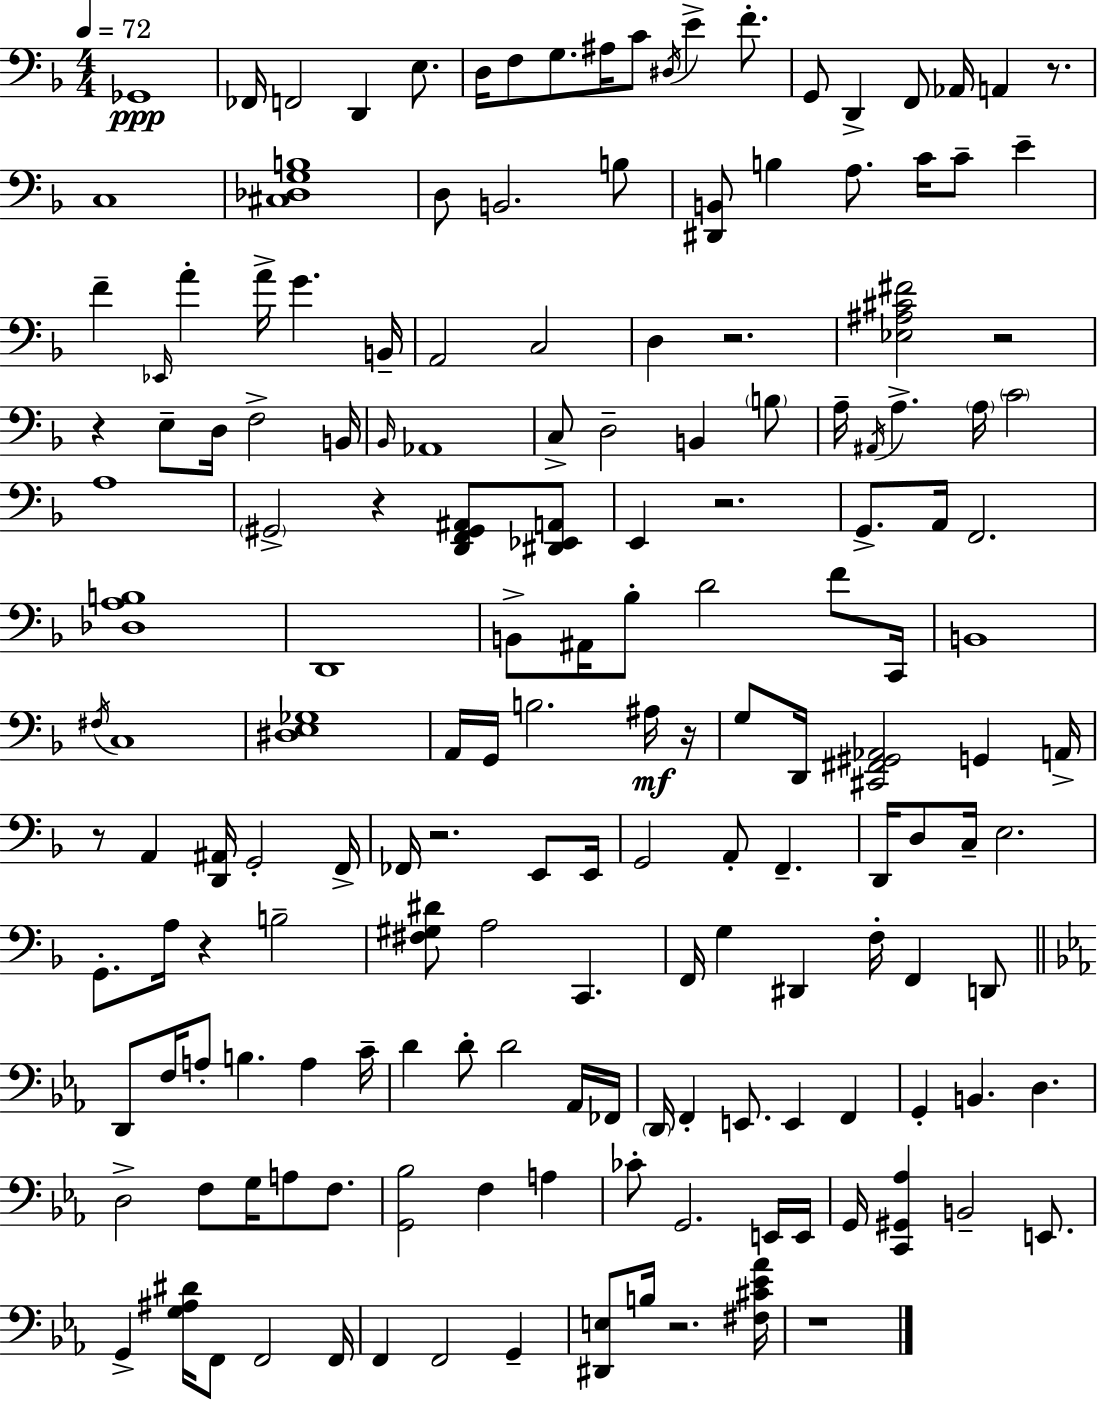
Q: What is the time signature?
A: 4/4